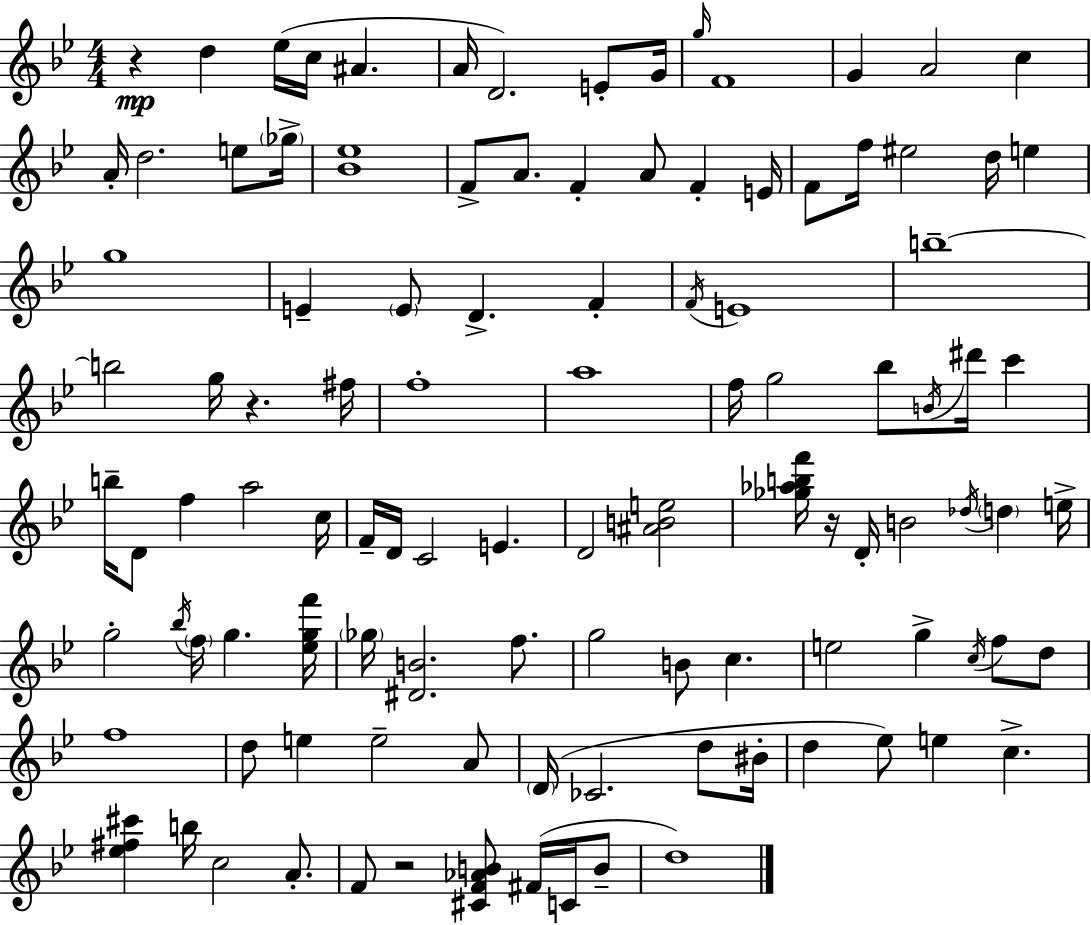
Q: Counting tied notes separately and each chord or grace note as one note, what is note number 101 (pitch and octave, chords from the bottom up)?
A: F#4